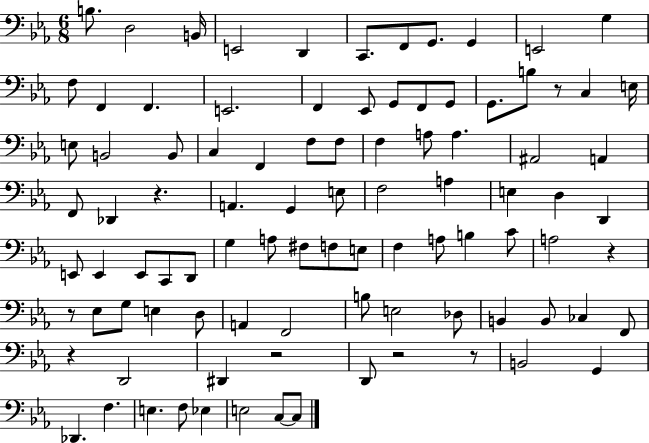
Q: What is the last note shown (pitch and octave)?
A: C3